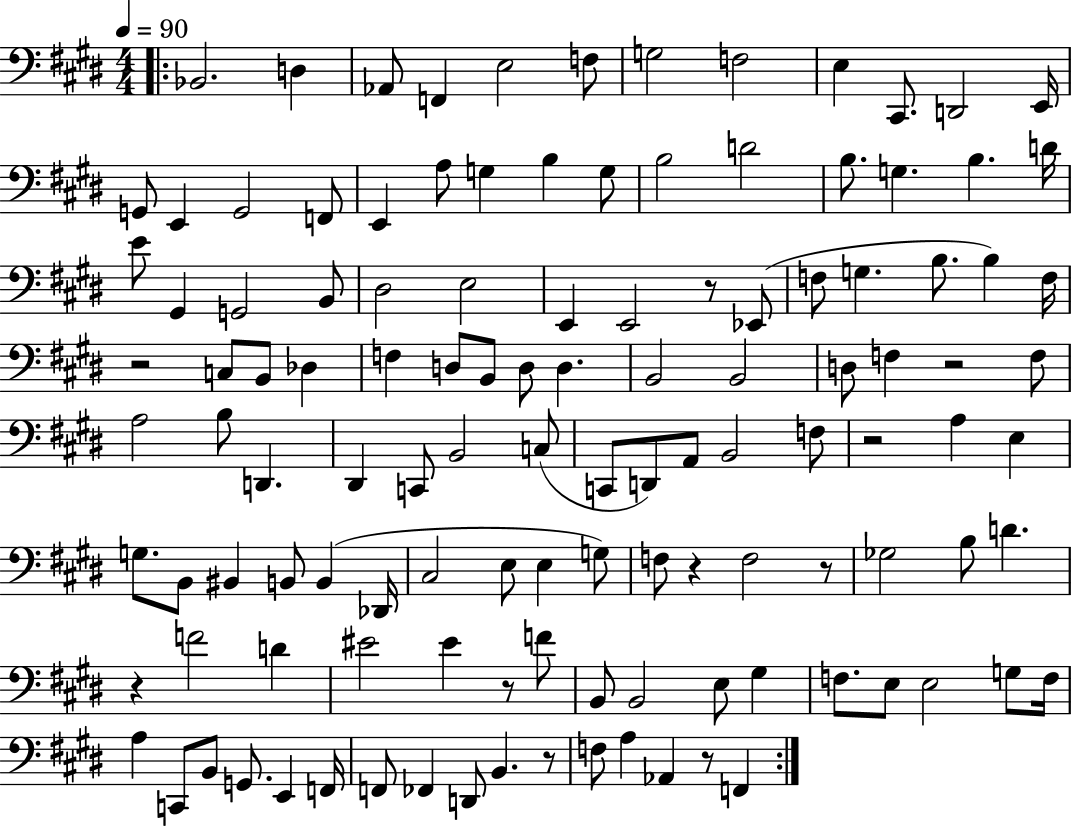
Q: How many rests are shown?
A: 10